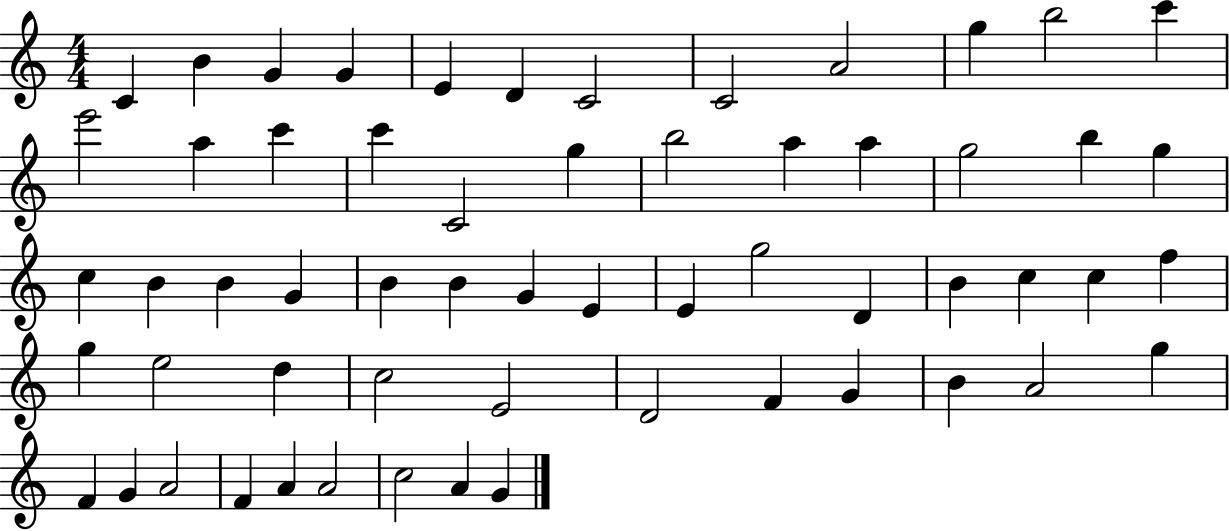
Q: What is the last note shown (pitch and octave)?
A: G4